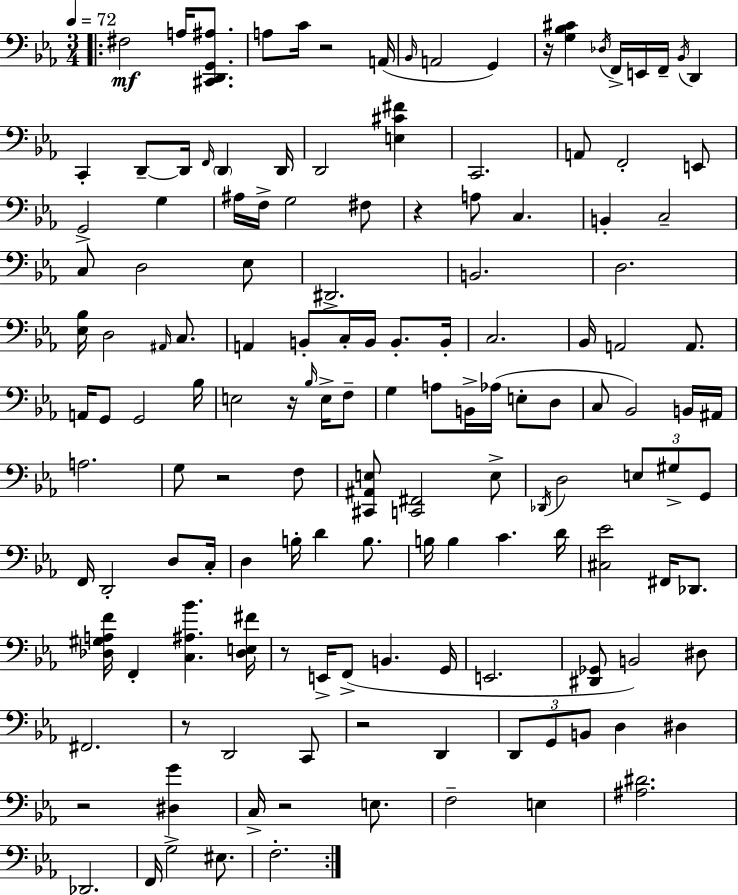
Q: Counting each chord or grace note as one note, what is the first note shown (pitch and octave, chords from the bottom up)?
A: F#3